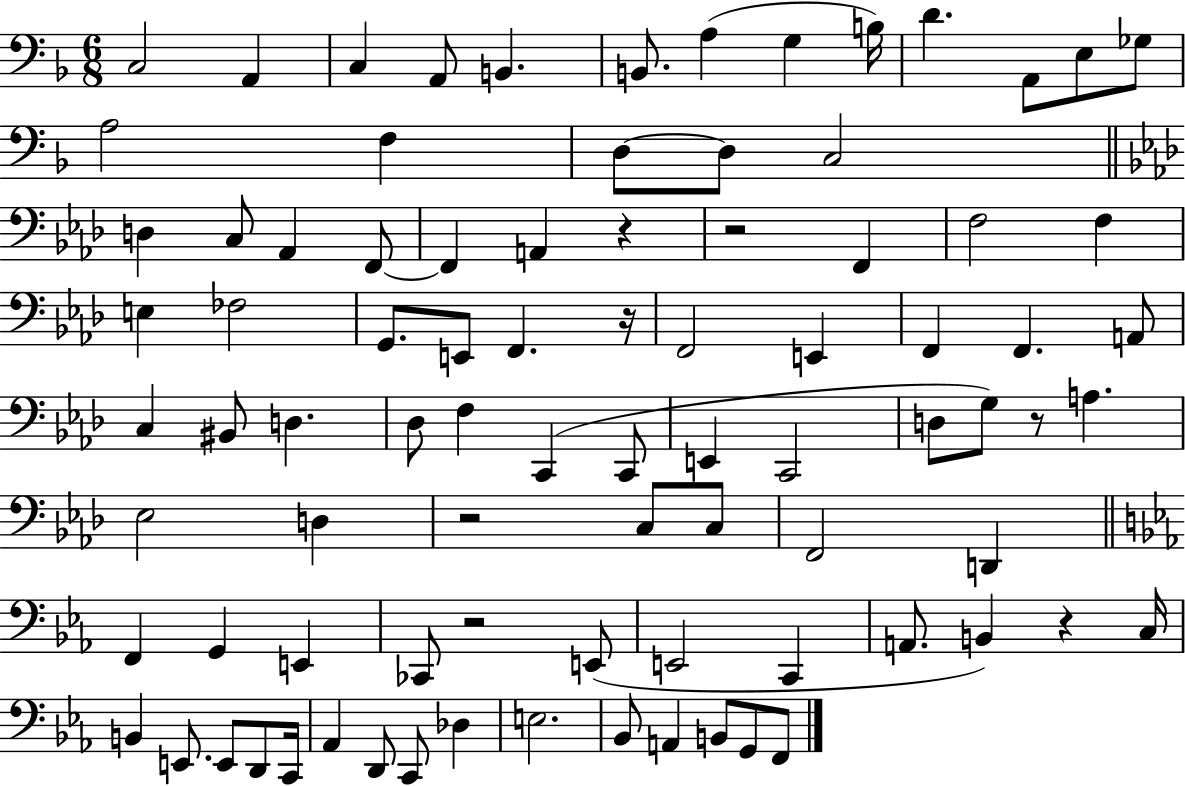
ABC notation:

X:1
T:
M:6/8
L:1/8
K:F clef=bass
C,4 A,,2 | C,2 A,, =B,,3 | =B,,3/2 (A,2 G,2 =B,/2) | D3 A,, E, _G, |
A,4 F,2 | D,- D, C,4 ||
K:Ab clef=bass
=D,2 C, A,,2 F,,- | F,,2 =A,,2 z2 | z4 F,,2 | F,4 F,2 |
=E,2 _F,4 | G,,3/2 =E,, F,,3 z/2 | F,,4 =E,,2 | F,,2 F,,3 =A,, |
C,2 ^B,, =D,3 | D, F,2 (C,,2 C,, | =E,,2 C,,4 | =D, G,) z =A,3 |
E,4 =D,2 | z4 C, C, | F,,4 =D,,2 ||
K:Eb clef=bass
F,,2 G,,2 =E,,2 | _C,, z4 (=E,, | =E,,4 C,,2 | =A,,3/2 =B,,2) z2 C,/2 |
=B,,2 =E,,3/2 =E,, D,, C,,/2 | A,,2 D,, C,, _D,2 | =E,6 | B,, =A,,2 =B,, G,, F,, |]